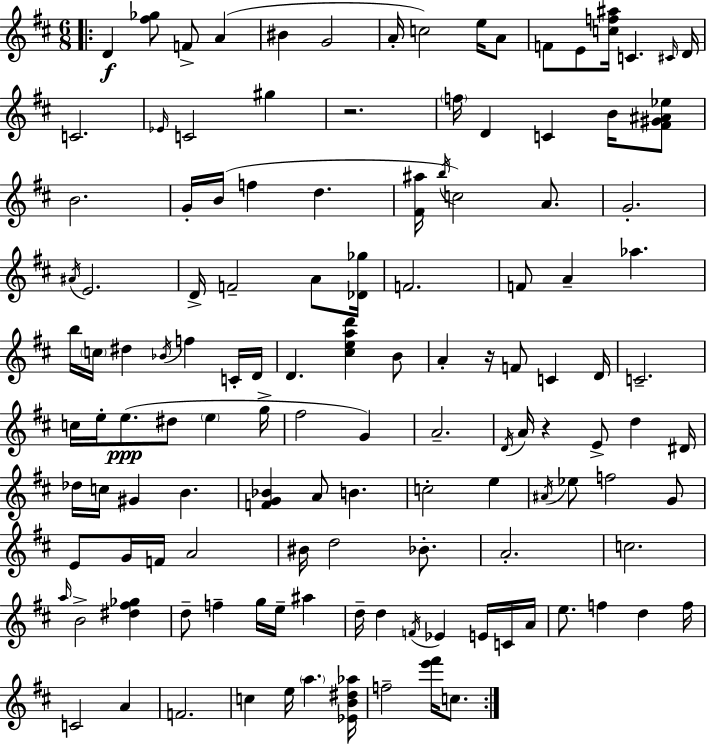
{
  \clef treble
  \numericTimeSignature
  \time 6/8
  \key d \major
  \repeat volta 2 { \bar ".|:" d'4\f <fis'' ges''>8 f'8-> a'4( | bis'4 g'2 | a'16-. c''2) e''16 a'8 | f'8 e'8 <c'' f'' ais''>16 c'4. \grace { cis'16 } d'16 | \break c'2. | \grace { ees'16 } c'2 gis''4 | r2. | \parenthesize f''16 d'4 c'4 b'16 <fis' gis' ais' ees''>8 | \break b'2. | g'16-. b'16( f''4 d''4. | <fis' ais''>16 \acciaccatura { b''16 }) c''2 a'8. | g'2.-. | \break \acciaccatura { ais'16 } e'2. | d'16-> f'2-- a'8 <des' ges''>16 | f'2. | f'8 a'4-- aes''4. | \break b''16 \parenthesize c''16 dis''4 \acciaccatura { bes'16 } f''4 c'16-. d'16 | d'4. <cis'' e'' a'' d'''>4 b'8 | a'4-. r16 f'8 c'4 d'16 | c'2.-- | \break c''16 e''16-. e''8.(\ppp dis''8 \parenthesize e''4 g''16-> | fis''2 g'4) | a'2.-- | \acciaccatura { d'16 } a'16 r4 e'8-> d''4 dis'16 | \break des''16 c''16 gis'4 b'4. | <f' g' bes'>4 a'8 b'4. | c''2-. e''4 | \acciaccatura { ais'16 } ees''8 f''2 g'8 | \break e'8 g'16 f'16 a'2 | bis'16 d''2 bes'8.-. | a'2.-. | c''2. | \break \grace { a''16 } b'2-> <dis'' fis'' ges''>4 | d''8-- f''4-- g''16 e''16-- ais''4 | d''16-- d''4 \acciaccatura { f'16 } ees'4 e'16 c'16 a'16 | e''8. f''4 d''4 f''16 | \break c'2 a'4 | f'2. | c''4 e''16 \parenthesize a''4. <ees' b' dis'' aes''>16 | f''2-- <e''' fis'''>16 c''8. | \break }
}